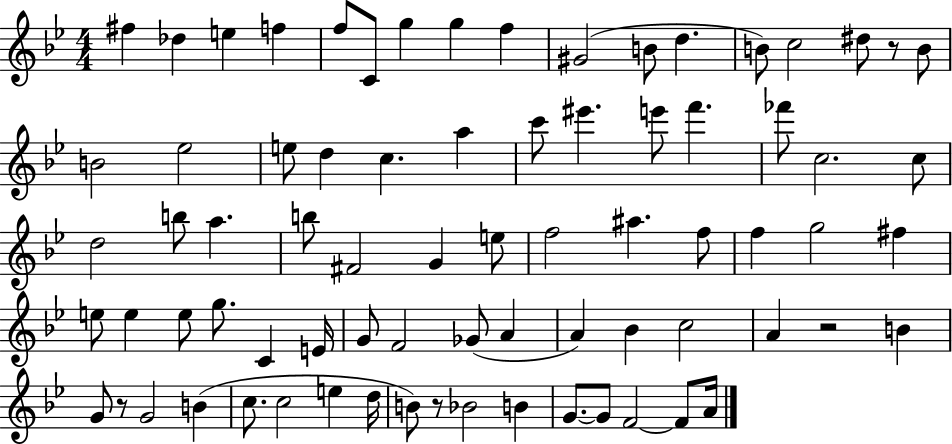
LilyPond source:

{
  \clef treble
  \numericTimeSignature
  \time 4/4
  \key bes \major
  fis''4 des''4 e''4 f''4 | f''8 c'8 g''4 g''4 f''4 | gis'2( b'8 d''4. | b'8) c''2 dis''8 r8 b'8 | \break b'2 ees''2 | e''8 d''4 c''4. a''4 | c'''8 eis'''4. e'''8 f'''4. | fes'''8 c''2. c''8 | \break d''2 b''8 a''4. | b''8 fis'2 g'4 e''8 | f''2 ais''4. f''8 | f''4 g''2 fis''4 | \break e''8 e''4 e''8 g''8. c'4 e'16 | g'8 f'2 ges'8( a'4 | a'4) bes'4 c''2 | a'4 r2 b'4 | \break g'8 r8 g'2 b'4( | c''8. c''2 e''4 d''16 | b'8) r8 bes'2 b'4 | g'8.~ g'8 f'2~ f'8 a'16 | \break \bar "|."
}